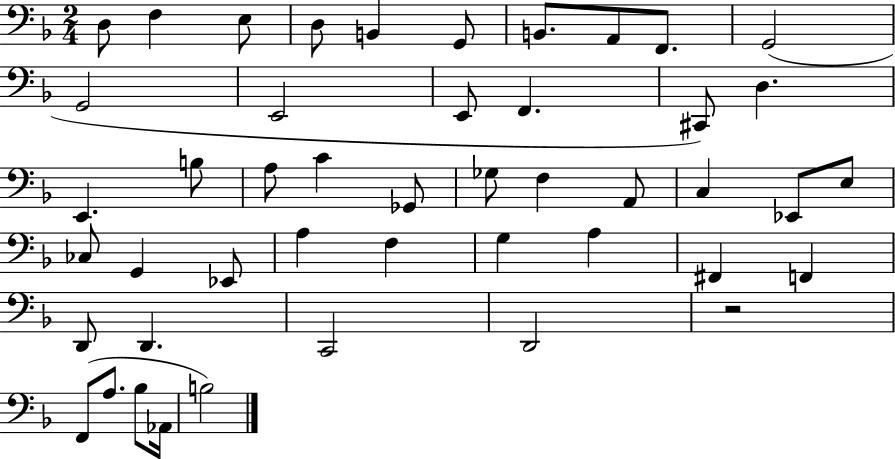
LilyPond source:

{
  \clef bass
  \numericTimeSignature
  \time 2/4
  \key f \major
  d8 f4 e8 | d8 b,4 g,8 | b,8. a,8 f,8. | g,2( | \break g,2 | e,2 | e,8 f,4. | cis,8) d4. | \break e,4. b8 | a8 c'4 ges,8 | ges8 f4 a,8 | c4 ees,8 e8 | \break ces8 g,4 ees,8 | a4 f4 | g4 a4 | fis,4 f,4 | \break d,8 d,4. | c,2 | d,2 | r2 | \break f,8( a8. bes8 aes,16 | b2) | \bar "|."
}